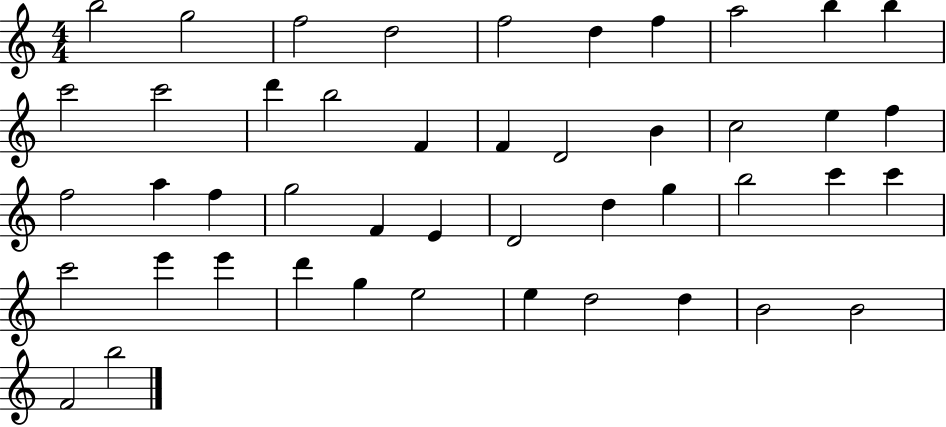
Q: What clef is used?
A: treble